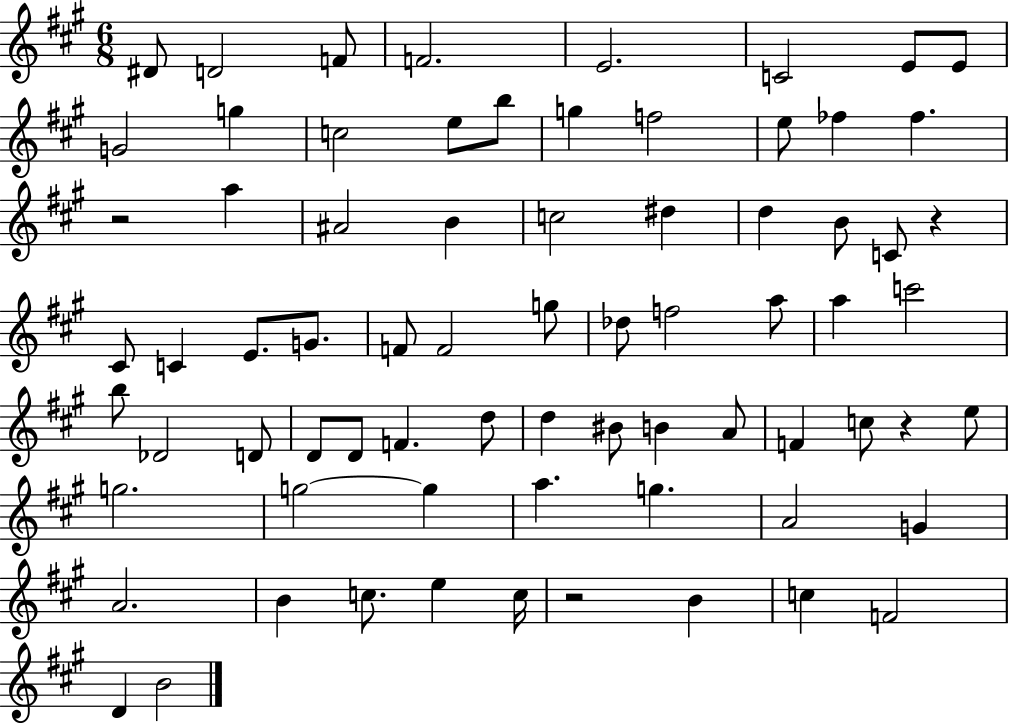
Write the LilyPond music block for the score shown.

{
  \clef treble
  \numericTimeSignature
  \time 6/8
  \key a \major
  dis'8 d'2 f'8 | f'2. | e'2. | c'2 e'8 e'8 | \break g'2 g''4 | c''2 e''8 b''8 | g''4 f''2 | e''8 fes''4 fes''4. | \break r2 a''4 | ais'2 b'4 | c''2 dis''4 | d''4 b'8 c'8 r4 | \break cis'8 c'4 e'8. g'8. | f'8 f'2 g''8 | des''8 f''2 a''8 | a''4 c'''2 | \break b''8 des'2 d'8 | d'8 d'8 f'4. d''8 | d''4 bis'8 b'4 a'8 | f'4 c''8 r4 e''8 | \break g''2. | g''2~ g''4 | a''4. g''4. | a'2 g'4 | \break a'2. | b'4 c''8. e''4 c''16 | r2 b'4 | c''4 f'2 | \break d'4 b'2 | \bar "|."
}